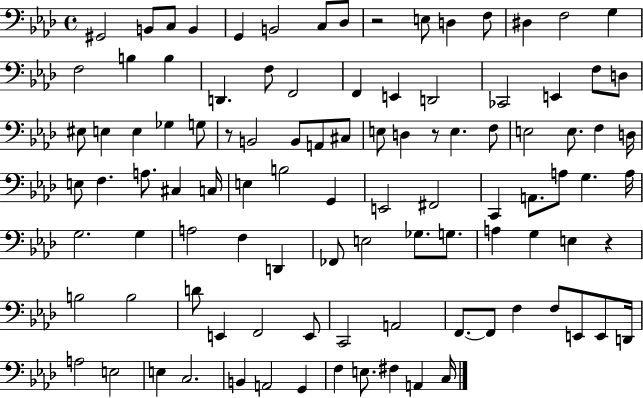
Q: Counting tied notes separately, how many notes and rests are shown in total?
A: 102